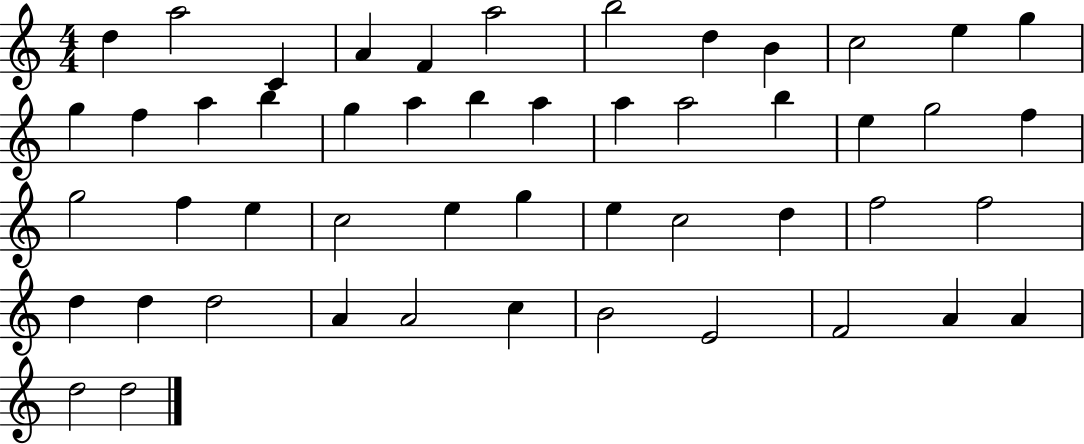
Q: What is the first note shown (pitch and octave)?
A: D5